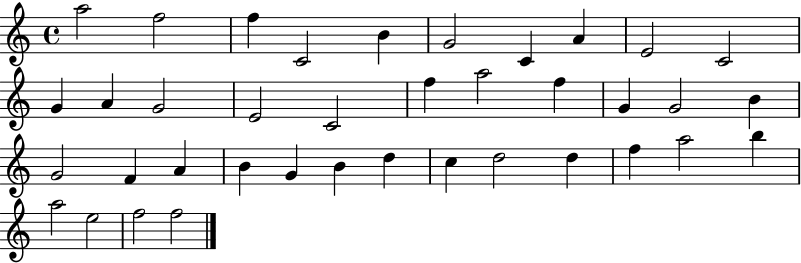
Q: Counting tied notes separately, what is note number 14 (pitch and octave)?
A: E4